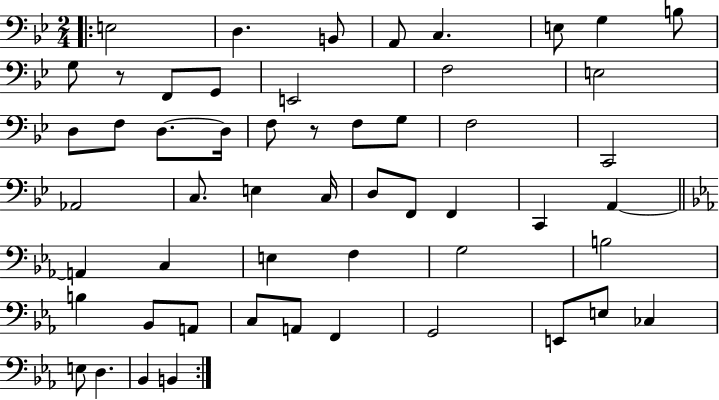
X:1
T:
M:2/4
L:1/8
K:Bb clef=bass
|: =E,4 | D,3 =B,, | A,, C,3 | =E, G,2 =B, |
G, z F,, G,, | =E,,4 | F,4 | =E,4 |
D, F, D,3/2- D,/2 | F, z F, G, | F,4 | C,,4 |
_A,,4 | C,3/2 =E,2 C,/2 | D, F,, F,,2 | C,,2 A,,2- ||
K:Cm clef=bass
=A,,2 C,2 | =E,2 F,2 | G,4 | =B,4 |
=B,2 _B,, =A,, | C, =A,, F,,2 | G,,4 | =E,, =E, _C,2 |
=E, D,3 | B,,2 =B,,2 :|